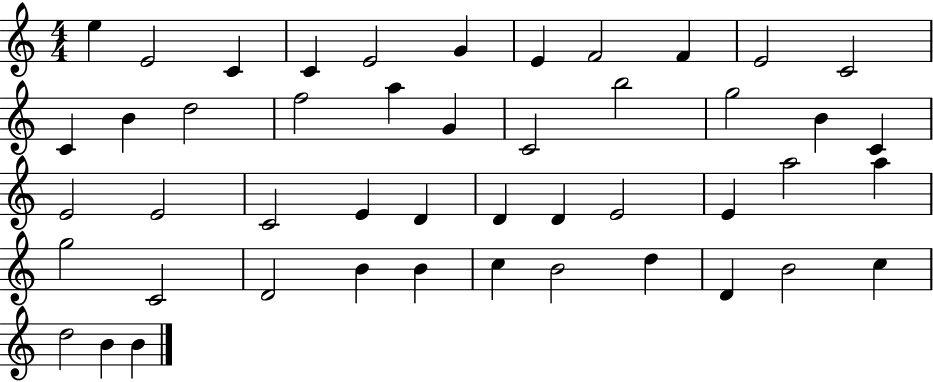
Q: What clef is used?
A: treble